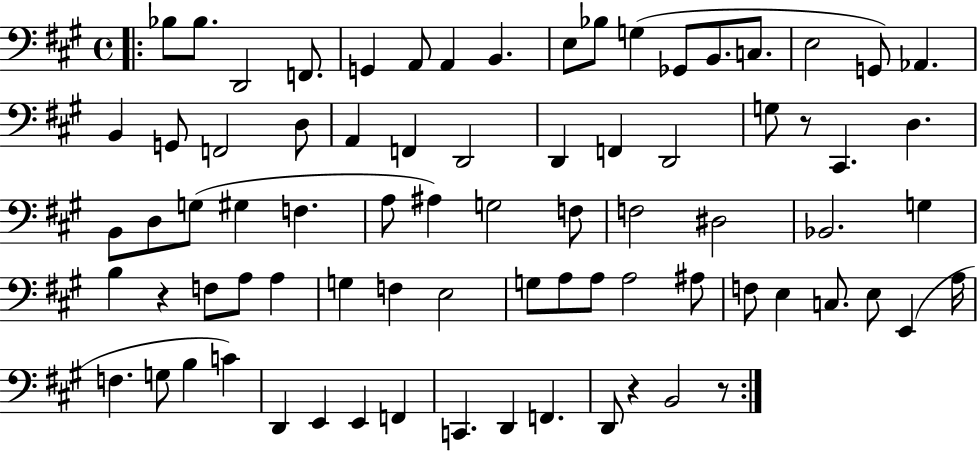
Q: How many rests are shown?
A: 4